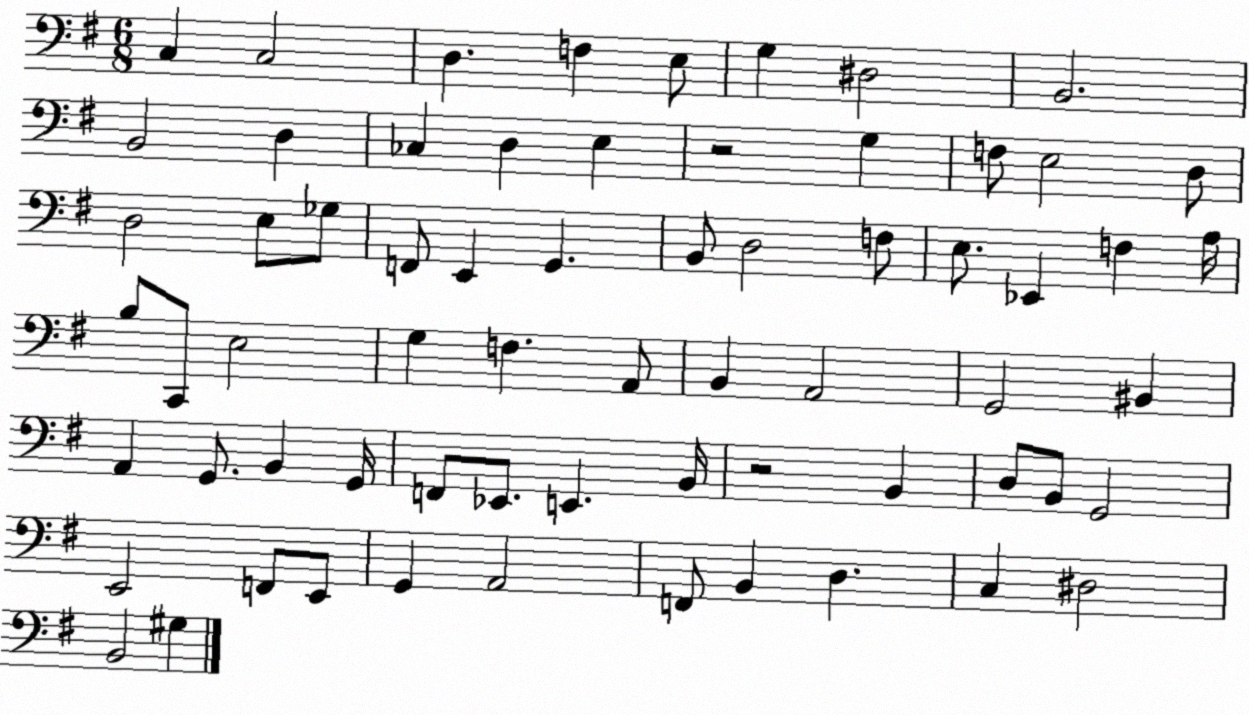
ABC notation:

X:1
T:
M:6/8
L:1/8
K:G clef=bass
C,2 C,4 | D,3 =F,2 E, | G,2 ^D,4 | B,,6 |
B,,4 D,2 | _C,2 D,2 E,2 | z4 G,2 | =F, E,4 D, |
D,4 E, _G, | =F,, E,,2 G,,3 | B,, D,4 =F, | E,3/2 _E,,2 =F,2 A,/2 |
B, C,, E,4 | G,2 =F,3 A,, | B,,2 A,,4 | G,,4 ^B,,2 |
A,,2 G,,3/2 B,,2 G,,/2 | =F,, _E,,3/2 =E,,3 B,,/2 | z4 B,,2 | D, B,, G,,4 |
E,,4 =F,, E,, | G,,2 A,,4 | =F,, B,,2 D,3 | C,2 ^D,4 |
B,,4 ^G,2 |]